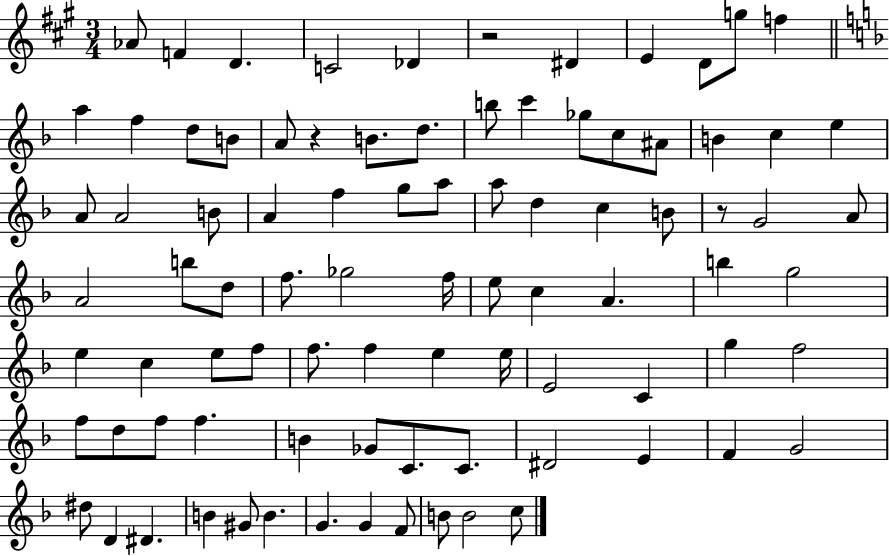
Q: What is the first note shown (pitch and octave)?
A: Ab4